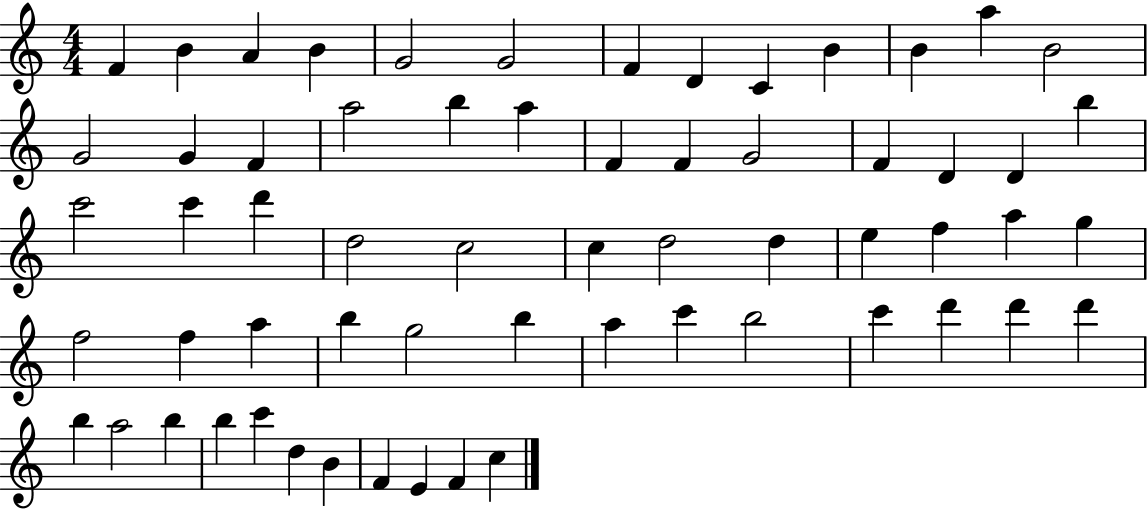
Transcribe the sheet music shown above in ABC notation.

X:1
T:
M:4/4
L:1/8
K:C
F2 B2 A2 B2 | G4 G4 | F2 D2 C2 B2 | B2 a2 B4 |
G4 G2 F2 | a4 b2 a2 | F2 F2 G4 | F2 D2 D2 b2 |
c'4 c'2 d'2 | d4 c4 | c2 d4 d2 | e2 f2 a2 g2 |
f4 f2 a2 | b2 g4 b2 | a2 c'2 b4 | c'2 d'2 d'2 d'2 |
b2 a4 b2 | b2 c'2 d2 B2 | F2 E2 F2 c2 |]